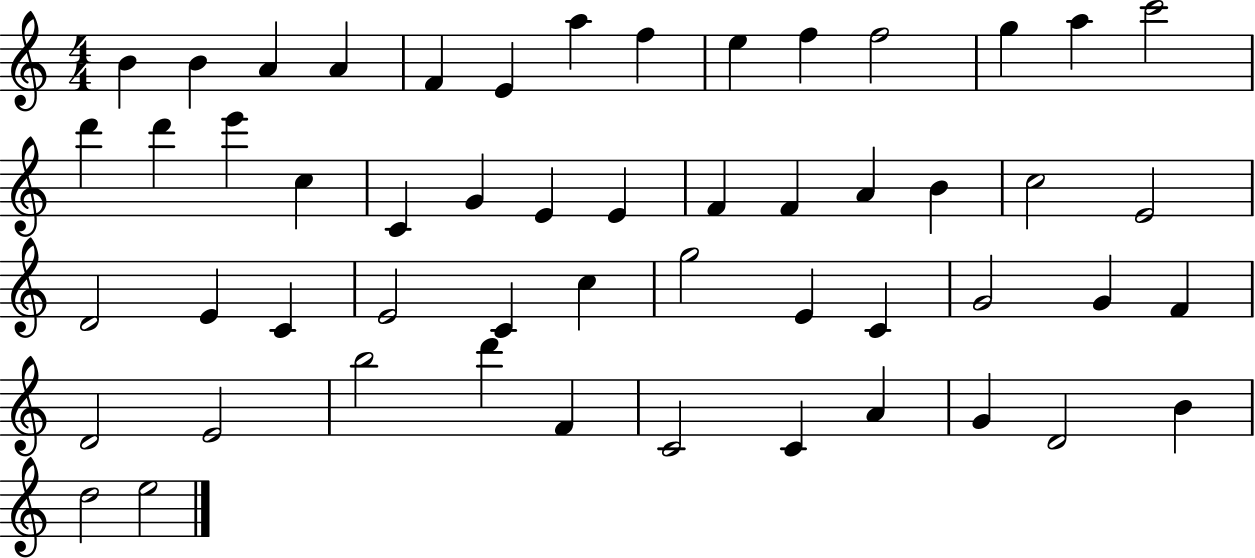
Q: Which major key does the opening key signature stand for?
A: C major